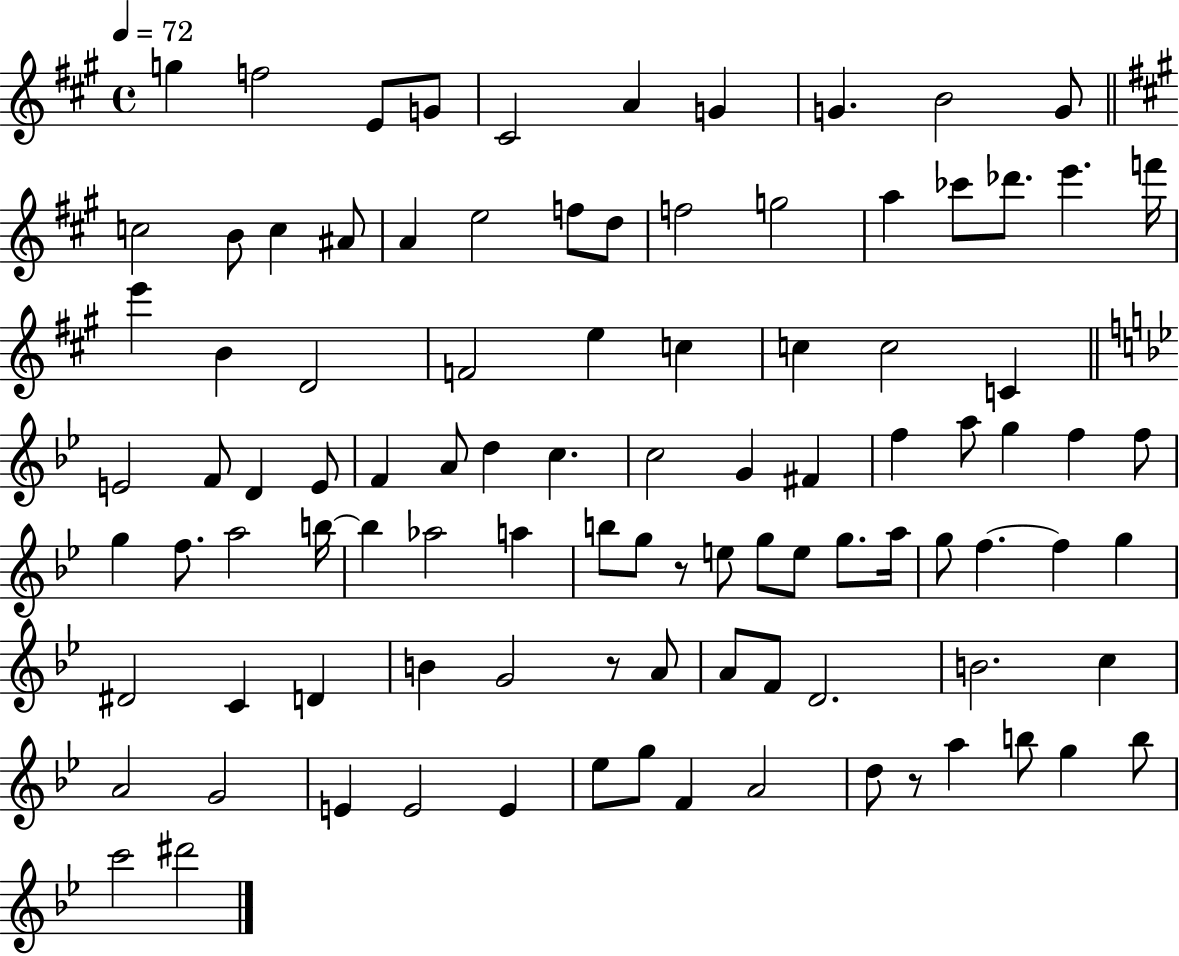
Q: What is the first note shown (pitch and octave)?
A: G5